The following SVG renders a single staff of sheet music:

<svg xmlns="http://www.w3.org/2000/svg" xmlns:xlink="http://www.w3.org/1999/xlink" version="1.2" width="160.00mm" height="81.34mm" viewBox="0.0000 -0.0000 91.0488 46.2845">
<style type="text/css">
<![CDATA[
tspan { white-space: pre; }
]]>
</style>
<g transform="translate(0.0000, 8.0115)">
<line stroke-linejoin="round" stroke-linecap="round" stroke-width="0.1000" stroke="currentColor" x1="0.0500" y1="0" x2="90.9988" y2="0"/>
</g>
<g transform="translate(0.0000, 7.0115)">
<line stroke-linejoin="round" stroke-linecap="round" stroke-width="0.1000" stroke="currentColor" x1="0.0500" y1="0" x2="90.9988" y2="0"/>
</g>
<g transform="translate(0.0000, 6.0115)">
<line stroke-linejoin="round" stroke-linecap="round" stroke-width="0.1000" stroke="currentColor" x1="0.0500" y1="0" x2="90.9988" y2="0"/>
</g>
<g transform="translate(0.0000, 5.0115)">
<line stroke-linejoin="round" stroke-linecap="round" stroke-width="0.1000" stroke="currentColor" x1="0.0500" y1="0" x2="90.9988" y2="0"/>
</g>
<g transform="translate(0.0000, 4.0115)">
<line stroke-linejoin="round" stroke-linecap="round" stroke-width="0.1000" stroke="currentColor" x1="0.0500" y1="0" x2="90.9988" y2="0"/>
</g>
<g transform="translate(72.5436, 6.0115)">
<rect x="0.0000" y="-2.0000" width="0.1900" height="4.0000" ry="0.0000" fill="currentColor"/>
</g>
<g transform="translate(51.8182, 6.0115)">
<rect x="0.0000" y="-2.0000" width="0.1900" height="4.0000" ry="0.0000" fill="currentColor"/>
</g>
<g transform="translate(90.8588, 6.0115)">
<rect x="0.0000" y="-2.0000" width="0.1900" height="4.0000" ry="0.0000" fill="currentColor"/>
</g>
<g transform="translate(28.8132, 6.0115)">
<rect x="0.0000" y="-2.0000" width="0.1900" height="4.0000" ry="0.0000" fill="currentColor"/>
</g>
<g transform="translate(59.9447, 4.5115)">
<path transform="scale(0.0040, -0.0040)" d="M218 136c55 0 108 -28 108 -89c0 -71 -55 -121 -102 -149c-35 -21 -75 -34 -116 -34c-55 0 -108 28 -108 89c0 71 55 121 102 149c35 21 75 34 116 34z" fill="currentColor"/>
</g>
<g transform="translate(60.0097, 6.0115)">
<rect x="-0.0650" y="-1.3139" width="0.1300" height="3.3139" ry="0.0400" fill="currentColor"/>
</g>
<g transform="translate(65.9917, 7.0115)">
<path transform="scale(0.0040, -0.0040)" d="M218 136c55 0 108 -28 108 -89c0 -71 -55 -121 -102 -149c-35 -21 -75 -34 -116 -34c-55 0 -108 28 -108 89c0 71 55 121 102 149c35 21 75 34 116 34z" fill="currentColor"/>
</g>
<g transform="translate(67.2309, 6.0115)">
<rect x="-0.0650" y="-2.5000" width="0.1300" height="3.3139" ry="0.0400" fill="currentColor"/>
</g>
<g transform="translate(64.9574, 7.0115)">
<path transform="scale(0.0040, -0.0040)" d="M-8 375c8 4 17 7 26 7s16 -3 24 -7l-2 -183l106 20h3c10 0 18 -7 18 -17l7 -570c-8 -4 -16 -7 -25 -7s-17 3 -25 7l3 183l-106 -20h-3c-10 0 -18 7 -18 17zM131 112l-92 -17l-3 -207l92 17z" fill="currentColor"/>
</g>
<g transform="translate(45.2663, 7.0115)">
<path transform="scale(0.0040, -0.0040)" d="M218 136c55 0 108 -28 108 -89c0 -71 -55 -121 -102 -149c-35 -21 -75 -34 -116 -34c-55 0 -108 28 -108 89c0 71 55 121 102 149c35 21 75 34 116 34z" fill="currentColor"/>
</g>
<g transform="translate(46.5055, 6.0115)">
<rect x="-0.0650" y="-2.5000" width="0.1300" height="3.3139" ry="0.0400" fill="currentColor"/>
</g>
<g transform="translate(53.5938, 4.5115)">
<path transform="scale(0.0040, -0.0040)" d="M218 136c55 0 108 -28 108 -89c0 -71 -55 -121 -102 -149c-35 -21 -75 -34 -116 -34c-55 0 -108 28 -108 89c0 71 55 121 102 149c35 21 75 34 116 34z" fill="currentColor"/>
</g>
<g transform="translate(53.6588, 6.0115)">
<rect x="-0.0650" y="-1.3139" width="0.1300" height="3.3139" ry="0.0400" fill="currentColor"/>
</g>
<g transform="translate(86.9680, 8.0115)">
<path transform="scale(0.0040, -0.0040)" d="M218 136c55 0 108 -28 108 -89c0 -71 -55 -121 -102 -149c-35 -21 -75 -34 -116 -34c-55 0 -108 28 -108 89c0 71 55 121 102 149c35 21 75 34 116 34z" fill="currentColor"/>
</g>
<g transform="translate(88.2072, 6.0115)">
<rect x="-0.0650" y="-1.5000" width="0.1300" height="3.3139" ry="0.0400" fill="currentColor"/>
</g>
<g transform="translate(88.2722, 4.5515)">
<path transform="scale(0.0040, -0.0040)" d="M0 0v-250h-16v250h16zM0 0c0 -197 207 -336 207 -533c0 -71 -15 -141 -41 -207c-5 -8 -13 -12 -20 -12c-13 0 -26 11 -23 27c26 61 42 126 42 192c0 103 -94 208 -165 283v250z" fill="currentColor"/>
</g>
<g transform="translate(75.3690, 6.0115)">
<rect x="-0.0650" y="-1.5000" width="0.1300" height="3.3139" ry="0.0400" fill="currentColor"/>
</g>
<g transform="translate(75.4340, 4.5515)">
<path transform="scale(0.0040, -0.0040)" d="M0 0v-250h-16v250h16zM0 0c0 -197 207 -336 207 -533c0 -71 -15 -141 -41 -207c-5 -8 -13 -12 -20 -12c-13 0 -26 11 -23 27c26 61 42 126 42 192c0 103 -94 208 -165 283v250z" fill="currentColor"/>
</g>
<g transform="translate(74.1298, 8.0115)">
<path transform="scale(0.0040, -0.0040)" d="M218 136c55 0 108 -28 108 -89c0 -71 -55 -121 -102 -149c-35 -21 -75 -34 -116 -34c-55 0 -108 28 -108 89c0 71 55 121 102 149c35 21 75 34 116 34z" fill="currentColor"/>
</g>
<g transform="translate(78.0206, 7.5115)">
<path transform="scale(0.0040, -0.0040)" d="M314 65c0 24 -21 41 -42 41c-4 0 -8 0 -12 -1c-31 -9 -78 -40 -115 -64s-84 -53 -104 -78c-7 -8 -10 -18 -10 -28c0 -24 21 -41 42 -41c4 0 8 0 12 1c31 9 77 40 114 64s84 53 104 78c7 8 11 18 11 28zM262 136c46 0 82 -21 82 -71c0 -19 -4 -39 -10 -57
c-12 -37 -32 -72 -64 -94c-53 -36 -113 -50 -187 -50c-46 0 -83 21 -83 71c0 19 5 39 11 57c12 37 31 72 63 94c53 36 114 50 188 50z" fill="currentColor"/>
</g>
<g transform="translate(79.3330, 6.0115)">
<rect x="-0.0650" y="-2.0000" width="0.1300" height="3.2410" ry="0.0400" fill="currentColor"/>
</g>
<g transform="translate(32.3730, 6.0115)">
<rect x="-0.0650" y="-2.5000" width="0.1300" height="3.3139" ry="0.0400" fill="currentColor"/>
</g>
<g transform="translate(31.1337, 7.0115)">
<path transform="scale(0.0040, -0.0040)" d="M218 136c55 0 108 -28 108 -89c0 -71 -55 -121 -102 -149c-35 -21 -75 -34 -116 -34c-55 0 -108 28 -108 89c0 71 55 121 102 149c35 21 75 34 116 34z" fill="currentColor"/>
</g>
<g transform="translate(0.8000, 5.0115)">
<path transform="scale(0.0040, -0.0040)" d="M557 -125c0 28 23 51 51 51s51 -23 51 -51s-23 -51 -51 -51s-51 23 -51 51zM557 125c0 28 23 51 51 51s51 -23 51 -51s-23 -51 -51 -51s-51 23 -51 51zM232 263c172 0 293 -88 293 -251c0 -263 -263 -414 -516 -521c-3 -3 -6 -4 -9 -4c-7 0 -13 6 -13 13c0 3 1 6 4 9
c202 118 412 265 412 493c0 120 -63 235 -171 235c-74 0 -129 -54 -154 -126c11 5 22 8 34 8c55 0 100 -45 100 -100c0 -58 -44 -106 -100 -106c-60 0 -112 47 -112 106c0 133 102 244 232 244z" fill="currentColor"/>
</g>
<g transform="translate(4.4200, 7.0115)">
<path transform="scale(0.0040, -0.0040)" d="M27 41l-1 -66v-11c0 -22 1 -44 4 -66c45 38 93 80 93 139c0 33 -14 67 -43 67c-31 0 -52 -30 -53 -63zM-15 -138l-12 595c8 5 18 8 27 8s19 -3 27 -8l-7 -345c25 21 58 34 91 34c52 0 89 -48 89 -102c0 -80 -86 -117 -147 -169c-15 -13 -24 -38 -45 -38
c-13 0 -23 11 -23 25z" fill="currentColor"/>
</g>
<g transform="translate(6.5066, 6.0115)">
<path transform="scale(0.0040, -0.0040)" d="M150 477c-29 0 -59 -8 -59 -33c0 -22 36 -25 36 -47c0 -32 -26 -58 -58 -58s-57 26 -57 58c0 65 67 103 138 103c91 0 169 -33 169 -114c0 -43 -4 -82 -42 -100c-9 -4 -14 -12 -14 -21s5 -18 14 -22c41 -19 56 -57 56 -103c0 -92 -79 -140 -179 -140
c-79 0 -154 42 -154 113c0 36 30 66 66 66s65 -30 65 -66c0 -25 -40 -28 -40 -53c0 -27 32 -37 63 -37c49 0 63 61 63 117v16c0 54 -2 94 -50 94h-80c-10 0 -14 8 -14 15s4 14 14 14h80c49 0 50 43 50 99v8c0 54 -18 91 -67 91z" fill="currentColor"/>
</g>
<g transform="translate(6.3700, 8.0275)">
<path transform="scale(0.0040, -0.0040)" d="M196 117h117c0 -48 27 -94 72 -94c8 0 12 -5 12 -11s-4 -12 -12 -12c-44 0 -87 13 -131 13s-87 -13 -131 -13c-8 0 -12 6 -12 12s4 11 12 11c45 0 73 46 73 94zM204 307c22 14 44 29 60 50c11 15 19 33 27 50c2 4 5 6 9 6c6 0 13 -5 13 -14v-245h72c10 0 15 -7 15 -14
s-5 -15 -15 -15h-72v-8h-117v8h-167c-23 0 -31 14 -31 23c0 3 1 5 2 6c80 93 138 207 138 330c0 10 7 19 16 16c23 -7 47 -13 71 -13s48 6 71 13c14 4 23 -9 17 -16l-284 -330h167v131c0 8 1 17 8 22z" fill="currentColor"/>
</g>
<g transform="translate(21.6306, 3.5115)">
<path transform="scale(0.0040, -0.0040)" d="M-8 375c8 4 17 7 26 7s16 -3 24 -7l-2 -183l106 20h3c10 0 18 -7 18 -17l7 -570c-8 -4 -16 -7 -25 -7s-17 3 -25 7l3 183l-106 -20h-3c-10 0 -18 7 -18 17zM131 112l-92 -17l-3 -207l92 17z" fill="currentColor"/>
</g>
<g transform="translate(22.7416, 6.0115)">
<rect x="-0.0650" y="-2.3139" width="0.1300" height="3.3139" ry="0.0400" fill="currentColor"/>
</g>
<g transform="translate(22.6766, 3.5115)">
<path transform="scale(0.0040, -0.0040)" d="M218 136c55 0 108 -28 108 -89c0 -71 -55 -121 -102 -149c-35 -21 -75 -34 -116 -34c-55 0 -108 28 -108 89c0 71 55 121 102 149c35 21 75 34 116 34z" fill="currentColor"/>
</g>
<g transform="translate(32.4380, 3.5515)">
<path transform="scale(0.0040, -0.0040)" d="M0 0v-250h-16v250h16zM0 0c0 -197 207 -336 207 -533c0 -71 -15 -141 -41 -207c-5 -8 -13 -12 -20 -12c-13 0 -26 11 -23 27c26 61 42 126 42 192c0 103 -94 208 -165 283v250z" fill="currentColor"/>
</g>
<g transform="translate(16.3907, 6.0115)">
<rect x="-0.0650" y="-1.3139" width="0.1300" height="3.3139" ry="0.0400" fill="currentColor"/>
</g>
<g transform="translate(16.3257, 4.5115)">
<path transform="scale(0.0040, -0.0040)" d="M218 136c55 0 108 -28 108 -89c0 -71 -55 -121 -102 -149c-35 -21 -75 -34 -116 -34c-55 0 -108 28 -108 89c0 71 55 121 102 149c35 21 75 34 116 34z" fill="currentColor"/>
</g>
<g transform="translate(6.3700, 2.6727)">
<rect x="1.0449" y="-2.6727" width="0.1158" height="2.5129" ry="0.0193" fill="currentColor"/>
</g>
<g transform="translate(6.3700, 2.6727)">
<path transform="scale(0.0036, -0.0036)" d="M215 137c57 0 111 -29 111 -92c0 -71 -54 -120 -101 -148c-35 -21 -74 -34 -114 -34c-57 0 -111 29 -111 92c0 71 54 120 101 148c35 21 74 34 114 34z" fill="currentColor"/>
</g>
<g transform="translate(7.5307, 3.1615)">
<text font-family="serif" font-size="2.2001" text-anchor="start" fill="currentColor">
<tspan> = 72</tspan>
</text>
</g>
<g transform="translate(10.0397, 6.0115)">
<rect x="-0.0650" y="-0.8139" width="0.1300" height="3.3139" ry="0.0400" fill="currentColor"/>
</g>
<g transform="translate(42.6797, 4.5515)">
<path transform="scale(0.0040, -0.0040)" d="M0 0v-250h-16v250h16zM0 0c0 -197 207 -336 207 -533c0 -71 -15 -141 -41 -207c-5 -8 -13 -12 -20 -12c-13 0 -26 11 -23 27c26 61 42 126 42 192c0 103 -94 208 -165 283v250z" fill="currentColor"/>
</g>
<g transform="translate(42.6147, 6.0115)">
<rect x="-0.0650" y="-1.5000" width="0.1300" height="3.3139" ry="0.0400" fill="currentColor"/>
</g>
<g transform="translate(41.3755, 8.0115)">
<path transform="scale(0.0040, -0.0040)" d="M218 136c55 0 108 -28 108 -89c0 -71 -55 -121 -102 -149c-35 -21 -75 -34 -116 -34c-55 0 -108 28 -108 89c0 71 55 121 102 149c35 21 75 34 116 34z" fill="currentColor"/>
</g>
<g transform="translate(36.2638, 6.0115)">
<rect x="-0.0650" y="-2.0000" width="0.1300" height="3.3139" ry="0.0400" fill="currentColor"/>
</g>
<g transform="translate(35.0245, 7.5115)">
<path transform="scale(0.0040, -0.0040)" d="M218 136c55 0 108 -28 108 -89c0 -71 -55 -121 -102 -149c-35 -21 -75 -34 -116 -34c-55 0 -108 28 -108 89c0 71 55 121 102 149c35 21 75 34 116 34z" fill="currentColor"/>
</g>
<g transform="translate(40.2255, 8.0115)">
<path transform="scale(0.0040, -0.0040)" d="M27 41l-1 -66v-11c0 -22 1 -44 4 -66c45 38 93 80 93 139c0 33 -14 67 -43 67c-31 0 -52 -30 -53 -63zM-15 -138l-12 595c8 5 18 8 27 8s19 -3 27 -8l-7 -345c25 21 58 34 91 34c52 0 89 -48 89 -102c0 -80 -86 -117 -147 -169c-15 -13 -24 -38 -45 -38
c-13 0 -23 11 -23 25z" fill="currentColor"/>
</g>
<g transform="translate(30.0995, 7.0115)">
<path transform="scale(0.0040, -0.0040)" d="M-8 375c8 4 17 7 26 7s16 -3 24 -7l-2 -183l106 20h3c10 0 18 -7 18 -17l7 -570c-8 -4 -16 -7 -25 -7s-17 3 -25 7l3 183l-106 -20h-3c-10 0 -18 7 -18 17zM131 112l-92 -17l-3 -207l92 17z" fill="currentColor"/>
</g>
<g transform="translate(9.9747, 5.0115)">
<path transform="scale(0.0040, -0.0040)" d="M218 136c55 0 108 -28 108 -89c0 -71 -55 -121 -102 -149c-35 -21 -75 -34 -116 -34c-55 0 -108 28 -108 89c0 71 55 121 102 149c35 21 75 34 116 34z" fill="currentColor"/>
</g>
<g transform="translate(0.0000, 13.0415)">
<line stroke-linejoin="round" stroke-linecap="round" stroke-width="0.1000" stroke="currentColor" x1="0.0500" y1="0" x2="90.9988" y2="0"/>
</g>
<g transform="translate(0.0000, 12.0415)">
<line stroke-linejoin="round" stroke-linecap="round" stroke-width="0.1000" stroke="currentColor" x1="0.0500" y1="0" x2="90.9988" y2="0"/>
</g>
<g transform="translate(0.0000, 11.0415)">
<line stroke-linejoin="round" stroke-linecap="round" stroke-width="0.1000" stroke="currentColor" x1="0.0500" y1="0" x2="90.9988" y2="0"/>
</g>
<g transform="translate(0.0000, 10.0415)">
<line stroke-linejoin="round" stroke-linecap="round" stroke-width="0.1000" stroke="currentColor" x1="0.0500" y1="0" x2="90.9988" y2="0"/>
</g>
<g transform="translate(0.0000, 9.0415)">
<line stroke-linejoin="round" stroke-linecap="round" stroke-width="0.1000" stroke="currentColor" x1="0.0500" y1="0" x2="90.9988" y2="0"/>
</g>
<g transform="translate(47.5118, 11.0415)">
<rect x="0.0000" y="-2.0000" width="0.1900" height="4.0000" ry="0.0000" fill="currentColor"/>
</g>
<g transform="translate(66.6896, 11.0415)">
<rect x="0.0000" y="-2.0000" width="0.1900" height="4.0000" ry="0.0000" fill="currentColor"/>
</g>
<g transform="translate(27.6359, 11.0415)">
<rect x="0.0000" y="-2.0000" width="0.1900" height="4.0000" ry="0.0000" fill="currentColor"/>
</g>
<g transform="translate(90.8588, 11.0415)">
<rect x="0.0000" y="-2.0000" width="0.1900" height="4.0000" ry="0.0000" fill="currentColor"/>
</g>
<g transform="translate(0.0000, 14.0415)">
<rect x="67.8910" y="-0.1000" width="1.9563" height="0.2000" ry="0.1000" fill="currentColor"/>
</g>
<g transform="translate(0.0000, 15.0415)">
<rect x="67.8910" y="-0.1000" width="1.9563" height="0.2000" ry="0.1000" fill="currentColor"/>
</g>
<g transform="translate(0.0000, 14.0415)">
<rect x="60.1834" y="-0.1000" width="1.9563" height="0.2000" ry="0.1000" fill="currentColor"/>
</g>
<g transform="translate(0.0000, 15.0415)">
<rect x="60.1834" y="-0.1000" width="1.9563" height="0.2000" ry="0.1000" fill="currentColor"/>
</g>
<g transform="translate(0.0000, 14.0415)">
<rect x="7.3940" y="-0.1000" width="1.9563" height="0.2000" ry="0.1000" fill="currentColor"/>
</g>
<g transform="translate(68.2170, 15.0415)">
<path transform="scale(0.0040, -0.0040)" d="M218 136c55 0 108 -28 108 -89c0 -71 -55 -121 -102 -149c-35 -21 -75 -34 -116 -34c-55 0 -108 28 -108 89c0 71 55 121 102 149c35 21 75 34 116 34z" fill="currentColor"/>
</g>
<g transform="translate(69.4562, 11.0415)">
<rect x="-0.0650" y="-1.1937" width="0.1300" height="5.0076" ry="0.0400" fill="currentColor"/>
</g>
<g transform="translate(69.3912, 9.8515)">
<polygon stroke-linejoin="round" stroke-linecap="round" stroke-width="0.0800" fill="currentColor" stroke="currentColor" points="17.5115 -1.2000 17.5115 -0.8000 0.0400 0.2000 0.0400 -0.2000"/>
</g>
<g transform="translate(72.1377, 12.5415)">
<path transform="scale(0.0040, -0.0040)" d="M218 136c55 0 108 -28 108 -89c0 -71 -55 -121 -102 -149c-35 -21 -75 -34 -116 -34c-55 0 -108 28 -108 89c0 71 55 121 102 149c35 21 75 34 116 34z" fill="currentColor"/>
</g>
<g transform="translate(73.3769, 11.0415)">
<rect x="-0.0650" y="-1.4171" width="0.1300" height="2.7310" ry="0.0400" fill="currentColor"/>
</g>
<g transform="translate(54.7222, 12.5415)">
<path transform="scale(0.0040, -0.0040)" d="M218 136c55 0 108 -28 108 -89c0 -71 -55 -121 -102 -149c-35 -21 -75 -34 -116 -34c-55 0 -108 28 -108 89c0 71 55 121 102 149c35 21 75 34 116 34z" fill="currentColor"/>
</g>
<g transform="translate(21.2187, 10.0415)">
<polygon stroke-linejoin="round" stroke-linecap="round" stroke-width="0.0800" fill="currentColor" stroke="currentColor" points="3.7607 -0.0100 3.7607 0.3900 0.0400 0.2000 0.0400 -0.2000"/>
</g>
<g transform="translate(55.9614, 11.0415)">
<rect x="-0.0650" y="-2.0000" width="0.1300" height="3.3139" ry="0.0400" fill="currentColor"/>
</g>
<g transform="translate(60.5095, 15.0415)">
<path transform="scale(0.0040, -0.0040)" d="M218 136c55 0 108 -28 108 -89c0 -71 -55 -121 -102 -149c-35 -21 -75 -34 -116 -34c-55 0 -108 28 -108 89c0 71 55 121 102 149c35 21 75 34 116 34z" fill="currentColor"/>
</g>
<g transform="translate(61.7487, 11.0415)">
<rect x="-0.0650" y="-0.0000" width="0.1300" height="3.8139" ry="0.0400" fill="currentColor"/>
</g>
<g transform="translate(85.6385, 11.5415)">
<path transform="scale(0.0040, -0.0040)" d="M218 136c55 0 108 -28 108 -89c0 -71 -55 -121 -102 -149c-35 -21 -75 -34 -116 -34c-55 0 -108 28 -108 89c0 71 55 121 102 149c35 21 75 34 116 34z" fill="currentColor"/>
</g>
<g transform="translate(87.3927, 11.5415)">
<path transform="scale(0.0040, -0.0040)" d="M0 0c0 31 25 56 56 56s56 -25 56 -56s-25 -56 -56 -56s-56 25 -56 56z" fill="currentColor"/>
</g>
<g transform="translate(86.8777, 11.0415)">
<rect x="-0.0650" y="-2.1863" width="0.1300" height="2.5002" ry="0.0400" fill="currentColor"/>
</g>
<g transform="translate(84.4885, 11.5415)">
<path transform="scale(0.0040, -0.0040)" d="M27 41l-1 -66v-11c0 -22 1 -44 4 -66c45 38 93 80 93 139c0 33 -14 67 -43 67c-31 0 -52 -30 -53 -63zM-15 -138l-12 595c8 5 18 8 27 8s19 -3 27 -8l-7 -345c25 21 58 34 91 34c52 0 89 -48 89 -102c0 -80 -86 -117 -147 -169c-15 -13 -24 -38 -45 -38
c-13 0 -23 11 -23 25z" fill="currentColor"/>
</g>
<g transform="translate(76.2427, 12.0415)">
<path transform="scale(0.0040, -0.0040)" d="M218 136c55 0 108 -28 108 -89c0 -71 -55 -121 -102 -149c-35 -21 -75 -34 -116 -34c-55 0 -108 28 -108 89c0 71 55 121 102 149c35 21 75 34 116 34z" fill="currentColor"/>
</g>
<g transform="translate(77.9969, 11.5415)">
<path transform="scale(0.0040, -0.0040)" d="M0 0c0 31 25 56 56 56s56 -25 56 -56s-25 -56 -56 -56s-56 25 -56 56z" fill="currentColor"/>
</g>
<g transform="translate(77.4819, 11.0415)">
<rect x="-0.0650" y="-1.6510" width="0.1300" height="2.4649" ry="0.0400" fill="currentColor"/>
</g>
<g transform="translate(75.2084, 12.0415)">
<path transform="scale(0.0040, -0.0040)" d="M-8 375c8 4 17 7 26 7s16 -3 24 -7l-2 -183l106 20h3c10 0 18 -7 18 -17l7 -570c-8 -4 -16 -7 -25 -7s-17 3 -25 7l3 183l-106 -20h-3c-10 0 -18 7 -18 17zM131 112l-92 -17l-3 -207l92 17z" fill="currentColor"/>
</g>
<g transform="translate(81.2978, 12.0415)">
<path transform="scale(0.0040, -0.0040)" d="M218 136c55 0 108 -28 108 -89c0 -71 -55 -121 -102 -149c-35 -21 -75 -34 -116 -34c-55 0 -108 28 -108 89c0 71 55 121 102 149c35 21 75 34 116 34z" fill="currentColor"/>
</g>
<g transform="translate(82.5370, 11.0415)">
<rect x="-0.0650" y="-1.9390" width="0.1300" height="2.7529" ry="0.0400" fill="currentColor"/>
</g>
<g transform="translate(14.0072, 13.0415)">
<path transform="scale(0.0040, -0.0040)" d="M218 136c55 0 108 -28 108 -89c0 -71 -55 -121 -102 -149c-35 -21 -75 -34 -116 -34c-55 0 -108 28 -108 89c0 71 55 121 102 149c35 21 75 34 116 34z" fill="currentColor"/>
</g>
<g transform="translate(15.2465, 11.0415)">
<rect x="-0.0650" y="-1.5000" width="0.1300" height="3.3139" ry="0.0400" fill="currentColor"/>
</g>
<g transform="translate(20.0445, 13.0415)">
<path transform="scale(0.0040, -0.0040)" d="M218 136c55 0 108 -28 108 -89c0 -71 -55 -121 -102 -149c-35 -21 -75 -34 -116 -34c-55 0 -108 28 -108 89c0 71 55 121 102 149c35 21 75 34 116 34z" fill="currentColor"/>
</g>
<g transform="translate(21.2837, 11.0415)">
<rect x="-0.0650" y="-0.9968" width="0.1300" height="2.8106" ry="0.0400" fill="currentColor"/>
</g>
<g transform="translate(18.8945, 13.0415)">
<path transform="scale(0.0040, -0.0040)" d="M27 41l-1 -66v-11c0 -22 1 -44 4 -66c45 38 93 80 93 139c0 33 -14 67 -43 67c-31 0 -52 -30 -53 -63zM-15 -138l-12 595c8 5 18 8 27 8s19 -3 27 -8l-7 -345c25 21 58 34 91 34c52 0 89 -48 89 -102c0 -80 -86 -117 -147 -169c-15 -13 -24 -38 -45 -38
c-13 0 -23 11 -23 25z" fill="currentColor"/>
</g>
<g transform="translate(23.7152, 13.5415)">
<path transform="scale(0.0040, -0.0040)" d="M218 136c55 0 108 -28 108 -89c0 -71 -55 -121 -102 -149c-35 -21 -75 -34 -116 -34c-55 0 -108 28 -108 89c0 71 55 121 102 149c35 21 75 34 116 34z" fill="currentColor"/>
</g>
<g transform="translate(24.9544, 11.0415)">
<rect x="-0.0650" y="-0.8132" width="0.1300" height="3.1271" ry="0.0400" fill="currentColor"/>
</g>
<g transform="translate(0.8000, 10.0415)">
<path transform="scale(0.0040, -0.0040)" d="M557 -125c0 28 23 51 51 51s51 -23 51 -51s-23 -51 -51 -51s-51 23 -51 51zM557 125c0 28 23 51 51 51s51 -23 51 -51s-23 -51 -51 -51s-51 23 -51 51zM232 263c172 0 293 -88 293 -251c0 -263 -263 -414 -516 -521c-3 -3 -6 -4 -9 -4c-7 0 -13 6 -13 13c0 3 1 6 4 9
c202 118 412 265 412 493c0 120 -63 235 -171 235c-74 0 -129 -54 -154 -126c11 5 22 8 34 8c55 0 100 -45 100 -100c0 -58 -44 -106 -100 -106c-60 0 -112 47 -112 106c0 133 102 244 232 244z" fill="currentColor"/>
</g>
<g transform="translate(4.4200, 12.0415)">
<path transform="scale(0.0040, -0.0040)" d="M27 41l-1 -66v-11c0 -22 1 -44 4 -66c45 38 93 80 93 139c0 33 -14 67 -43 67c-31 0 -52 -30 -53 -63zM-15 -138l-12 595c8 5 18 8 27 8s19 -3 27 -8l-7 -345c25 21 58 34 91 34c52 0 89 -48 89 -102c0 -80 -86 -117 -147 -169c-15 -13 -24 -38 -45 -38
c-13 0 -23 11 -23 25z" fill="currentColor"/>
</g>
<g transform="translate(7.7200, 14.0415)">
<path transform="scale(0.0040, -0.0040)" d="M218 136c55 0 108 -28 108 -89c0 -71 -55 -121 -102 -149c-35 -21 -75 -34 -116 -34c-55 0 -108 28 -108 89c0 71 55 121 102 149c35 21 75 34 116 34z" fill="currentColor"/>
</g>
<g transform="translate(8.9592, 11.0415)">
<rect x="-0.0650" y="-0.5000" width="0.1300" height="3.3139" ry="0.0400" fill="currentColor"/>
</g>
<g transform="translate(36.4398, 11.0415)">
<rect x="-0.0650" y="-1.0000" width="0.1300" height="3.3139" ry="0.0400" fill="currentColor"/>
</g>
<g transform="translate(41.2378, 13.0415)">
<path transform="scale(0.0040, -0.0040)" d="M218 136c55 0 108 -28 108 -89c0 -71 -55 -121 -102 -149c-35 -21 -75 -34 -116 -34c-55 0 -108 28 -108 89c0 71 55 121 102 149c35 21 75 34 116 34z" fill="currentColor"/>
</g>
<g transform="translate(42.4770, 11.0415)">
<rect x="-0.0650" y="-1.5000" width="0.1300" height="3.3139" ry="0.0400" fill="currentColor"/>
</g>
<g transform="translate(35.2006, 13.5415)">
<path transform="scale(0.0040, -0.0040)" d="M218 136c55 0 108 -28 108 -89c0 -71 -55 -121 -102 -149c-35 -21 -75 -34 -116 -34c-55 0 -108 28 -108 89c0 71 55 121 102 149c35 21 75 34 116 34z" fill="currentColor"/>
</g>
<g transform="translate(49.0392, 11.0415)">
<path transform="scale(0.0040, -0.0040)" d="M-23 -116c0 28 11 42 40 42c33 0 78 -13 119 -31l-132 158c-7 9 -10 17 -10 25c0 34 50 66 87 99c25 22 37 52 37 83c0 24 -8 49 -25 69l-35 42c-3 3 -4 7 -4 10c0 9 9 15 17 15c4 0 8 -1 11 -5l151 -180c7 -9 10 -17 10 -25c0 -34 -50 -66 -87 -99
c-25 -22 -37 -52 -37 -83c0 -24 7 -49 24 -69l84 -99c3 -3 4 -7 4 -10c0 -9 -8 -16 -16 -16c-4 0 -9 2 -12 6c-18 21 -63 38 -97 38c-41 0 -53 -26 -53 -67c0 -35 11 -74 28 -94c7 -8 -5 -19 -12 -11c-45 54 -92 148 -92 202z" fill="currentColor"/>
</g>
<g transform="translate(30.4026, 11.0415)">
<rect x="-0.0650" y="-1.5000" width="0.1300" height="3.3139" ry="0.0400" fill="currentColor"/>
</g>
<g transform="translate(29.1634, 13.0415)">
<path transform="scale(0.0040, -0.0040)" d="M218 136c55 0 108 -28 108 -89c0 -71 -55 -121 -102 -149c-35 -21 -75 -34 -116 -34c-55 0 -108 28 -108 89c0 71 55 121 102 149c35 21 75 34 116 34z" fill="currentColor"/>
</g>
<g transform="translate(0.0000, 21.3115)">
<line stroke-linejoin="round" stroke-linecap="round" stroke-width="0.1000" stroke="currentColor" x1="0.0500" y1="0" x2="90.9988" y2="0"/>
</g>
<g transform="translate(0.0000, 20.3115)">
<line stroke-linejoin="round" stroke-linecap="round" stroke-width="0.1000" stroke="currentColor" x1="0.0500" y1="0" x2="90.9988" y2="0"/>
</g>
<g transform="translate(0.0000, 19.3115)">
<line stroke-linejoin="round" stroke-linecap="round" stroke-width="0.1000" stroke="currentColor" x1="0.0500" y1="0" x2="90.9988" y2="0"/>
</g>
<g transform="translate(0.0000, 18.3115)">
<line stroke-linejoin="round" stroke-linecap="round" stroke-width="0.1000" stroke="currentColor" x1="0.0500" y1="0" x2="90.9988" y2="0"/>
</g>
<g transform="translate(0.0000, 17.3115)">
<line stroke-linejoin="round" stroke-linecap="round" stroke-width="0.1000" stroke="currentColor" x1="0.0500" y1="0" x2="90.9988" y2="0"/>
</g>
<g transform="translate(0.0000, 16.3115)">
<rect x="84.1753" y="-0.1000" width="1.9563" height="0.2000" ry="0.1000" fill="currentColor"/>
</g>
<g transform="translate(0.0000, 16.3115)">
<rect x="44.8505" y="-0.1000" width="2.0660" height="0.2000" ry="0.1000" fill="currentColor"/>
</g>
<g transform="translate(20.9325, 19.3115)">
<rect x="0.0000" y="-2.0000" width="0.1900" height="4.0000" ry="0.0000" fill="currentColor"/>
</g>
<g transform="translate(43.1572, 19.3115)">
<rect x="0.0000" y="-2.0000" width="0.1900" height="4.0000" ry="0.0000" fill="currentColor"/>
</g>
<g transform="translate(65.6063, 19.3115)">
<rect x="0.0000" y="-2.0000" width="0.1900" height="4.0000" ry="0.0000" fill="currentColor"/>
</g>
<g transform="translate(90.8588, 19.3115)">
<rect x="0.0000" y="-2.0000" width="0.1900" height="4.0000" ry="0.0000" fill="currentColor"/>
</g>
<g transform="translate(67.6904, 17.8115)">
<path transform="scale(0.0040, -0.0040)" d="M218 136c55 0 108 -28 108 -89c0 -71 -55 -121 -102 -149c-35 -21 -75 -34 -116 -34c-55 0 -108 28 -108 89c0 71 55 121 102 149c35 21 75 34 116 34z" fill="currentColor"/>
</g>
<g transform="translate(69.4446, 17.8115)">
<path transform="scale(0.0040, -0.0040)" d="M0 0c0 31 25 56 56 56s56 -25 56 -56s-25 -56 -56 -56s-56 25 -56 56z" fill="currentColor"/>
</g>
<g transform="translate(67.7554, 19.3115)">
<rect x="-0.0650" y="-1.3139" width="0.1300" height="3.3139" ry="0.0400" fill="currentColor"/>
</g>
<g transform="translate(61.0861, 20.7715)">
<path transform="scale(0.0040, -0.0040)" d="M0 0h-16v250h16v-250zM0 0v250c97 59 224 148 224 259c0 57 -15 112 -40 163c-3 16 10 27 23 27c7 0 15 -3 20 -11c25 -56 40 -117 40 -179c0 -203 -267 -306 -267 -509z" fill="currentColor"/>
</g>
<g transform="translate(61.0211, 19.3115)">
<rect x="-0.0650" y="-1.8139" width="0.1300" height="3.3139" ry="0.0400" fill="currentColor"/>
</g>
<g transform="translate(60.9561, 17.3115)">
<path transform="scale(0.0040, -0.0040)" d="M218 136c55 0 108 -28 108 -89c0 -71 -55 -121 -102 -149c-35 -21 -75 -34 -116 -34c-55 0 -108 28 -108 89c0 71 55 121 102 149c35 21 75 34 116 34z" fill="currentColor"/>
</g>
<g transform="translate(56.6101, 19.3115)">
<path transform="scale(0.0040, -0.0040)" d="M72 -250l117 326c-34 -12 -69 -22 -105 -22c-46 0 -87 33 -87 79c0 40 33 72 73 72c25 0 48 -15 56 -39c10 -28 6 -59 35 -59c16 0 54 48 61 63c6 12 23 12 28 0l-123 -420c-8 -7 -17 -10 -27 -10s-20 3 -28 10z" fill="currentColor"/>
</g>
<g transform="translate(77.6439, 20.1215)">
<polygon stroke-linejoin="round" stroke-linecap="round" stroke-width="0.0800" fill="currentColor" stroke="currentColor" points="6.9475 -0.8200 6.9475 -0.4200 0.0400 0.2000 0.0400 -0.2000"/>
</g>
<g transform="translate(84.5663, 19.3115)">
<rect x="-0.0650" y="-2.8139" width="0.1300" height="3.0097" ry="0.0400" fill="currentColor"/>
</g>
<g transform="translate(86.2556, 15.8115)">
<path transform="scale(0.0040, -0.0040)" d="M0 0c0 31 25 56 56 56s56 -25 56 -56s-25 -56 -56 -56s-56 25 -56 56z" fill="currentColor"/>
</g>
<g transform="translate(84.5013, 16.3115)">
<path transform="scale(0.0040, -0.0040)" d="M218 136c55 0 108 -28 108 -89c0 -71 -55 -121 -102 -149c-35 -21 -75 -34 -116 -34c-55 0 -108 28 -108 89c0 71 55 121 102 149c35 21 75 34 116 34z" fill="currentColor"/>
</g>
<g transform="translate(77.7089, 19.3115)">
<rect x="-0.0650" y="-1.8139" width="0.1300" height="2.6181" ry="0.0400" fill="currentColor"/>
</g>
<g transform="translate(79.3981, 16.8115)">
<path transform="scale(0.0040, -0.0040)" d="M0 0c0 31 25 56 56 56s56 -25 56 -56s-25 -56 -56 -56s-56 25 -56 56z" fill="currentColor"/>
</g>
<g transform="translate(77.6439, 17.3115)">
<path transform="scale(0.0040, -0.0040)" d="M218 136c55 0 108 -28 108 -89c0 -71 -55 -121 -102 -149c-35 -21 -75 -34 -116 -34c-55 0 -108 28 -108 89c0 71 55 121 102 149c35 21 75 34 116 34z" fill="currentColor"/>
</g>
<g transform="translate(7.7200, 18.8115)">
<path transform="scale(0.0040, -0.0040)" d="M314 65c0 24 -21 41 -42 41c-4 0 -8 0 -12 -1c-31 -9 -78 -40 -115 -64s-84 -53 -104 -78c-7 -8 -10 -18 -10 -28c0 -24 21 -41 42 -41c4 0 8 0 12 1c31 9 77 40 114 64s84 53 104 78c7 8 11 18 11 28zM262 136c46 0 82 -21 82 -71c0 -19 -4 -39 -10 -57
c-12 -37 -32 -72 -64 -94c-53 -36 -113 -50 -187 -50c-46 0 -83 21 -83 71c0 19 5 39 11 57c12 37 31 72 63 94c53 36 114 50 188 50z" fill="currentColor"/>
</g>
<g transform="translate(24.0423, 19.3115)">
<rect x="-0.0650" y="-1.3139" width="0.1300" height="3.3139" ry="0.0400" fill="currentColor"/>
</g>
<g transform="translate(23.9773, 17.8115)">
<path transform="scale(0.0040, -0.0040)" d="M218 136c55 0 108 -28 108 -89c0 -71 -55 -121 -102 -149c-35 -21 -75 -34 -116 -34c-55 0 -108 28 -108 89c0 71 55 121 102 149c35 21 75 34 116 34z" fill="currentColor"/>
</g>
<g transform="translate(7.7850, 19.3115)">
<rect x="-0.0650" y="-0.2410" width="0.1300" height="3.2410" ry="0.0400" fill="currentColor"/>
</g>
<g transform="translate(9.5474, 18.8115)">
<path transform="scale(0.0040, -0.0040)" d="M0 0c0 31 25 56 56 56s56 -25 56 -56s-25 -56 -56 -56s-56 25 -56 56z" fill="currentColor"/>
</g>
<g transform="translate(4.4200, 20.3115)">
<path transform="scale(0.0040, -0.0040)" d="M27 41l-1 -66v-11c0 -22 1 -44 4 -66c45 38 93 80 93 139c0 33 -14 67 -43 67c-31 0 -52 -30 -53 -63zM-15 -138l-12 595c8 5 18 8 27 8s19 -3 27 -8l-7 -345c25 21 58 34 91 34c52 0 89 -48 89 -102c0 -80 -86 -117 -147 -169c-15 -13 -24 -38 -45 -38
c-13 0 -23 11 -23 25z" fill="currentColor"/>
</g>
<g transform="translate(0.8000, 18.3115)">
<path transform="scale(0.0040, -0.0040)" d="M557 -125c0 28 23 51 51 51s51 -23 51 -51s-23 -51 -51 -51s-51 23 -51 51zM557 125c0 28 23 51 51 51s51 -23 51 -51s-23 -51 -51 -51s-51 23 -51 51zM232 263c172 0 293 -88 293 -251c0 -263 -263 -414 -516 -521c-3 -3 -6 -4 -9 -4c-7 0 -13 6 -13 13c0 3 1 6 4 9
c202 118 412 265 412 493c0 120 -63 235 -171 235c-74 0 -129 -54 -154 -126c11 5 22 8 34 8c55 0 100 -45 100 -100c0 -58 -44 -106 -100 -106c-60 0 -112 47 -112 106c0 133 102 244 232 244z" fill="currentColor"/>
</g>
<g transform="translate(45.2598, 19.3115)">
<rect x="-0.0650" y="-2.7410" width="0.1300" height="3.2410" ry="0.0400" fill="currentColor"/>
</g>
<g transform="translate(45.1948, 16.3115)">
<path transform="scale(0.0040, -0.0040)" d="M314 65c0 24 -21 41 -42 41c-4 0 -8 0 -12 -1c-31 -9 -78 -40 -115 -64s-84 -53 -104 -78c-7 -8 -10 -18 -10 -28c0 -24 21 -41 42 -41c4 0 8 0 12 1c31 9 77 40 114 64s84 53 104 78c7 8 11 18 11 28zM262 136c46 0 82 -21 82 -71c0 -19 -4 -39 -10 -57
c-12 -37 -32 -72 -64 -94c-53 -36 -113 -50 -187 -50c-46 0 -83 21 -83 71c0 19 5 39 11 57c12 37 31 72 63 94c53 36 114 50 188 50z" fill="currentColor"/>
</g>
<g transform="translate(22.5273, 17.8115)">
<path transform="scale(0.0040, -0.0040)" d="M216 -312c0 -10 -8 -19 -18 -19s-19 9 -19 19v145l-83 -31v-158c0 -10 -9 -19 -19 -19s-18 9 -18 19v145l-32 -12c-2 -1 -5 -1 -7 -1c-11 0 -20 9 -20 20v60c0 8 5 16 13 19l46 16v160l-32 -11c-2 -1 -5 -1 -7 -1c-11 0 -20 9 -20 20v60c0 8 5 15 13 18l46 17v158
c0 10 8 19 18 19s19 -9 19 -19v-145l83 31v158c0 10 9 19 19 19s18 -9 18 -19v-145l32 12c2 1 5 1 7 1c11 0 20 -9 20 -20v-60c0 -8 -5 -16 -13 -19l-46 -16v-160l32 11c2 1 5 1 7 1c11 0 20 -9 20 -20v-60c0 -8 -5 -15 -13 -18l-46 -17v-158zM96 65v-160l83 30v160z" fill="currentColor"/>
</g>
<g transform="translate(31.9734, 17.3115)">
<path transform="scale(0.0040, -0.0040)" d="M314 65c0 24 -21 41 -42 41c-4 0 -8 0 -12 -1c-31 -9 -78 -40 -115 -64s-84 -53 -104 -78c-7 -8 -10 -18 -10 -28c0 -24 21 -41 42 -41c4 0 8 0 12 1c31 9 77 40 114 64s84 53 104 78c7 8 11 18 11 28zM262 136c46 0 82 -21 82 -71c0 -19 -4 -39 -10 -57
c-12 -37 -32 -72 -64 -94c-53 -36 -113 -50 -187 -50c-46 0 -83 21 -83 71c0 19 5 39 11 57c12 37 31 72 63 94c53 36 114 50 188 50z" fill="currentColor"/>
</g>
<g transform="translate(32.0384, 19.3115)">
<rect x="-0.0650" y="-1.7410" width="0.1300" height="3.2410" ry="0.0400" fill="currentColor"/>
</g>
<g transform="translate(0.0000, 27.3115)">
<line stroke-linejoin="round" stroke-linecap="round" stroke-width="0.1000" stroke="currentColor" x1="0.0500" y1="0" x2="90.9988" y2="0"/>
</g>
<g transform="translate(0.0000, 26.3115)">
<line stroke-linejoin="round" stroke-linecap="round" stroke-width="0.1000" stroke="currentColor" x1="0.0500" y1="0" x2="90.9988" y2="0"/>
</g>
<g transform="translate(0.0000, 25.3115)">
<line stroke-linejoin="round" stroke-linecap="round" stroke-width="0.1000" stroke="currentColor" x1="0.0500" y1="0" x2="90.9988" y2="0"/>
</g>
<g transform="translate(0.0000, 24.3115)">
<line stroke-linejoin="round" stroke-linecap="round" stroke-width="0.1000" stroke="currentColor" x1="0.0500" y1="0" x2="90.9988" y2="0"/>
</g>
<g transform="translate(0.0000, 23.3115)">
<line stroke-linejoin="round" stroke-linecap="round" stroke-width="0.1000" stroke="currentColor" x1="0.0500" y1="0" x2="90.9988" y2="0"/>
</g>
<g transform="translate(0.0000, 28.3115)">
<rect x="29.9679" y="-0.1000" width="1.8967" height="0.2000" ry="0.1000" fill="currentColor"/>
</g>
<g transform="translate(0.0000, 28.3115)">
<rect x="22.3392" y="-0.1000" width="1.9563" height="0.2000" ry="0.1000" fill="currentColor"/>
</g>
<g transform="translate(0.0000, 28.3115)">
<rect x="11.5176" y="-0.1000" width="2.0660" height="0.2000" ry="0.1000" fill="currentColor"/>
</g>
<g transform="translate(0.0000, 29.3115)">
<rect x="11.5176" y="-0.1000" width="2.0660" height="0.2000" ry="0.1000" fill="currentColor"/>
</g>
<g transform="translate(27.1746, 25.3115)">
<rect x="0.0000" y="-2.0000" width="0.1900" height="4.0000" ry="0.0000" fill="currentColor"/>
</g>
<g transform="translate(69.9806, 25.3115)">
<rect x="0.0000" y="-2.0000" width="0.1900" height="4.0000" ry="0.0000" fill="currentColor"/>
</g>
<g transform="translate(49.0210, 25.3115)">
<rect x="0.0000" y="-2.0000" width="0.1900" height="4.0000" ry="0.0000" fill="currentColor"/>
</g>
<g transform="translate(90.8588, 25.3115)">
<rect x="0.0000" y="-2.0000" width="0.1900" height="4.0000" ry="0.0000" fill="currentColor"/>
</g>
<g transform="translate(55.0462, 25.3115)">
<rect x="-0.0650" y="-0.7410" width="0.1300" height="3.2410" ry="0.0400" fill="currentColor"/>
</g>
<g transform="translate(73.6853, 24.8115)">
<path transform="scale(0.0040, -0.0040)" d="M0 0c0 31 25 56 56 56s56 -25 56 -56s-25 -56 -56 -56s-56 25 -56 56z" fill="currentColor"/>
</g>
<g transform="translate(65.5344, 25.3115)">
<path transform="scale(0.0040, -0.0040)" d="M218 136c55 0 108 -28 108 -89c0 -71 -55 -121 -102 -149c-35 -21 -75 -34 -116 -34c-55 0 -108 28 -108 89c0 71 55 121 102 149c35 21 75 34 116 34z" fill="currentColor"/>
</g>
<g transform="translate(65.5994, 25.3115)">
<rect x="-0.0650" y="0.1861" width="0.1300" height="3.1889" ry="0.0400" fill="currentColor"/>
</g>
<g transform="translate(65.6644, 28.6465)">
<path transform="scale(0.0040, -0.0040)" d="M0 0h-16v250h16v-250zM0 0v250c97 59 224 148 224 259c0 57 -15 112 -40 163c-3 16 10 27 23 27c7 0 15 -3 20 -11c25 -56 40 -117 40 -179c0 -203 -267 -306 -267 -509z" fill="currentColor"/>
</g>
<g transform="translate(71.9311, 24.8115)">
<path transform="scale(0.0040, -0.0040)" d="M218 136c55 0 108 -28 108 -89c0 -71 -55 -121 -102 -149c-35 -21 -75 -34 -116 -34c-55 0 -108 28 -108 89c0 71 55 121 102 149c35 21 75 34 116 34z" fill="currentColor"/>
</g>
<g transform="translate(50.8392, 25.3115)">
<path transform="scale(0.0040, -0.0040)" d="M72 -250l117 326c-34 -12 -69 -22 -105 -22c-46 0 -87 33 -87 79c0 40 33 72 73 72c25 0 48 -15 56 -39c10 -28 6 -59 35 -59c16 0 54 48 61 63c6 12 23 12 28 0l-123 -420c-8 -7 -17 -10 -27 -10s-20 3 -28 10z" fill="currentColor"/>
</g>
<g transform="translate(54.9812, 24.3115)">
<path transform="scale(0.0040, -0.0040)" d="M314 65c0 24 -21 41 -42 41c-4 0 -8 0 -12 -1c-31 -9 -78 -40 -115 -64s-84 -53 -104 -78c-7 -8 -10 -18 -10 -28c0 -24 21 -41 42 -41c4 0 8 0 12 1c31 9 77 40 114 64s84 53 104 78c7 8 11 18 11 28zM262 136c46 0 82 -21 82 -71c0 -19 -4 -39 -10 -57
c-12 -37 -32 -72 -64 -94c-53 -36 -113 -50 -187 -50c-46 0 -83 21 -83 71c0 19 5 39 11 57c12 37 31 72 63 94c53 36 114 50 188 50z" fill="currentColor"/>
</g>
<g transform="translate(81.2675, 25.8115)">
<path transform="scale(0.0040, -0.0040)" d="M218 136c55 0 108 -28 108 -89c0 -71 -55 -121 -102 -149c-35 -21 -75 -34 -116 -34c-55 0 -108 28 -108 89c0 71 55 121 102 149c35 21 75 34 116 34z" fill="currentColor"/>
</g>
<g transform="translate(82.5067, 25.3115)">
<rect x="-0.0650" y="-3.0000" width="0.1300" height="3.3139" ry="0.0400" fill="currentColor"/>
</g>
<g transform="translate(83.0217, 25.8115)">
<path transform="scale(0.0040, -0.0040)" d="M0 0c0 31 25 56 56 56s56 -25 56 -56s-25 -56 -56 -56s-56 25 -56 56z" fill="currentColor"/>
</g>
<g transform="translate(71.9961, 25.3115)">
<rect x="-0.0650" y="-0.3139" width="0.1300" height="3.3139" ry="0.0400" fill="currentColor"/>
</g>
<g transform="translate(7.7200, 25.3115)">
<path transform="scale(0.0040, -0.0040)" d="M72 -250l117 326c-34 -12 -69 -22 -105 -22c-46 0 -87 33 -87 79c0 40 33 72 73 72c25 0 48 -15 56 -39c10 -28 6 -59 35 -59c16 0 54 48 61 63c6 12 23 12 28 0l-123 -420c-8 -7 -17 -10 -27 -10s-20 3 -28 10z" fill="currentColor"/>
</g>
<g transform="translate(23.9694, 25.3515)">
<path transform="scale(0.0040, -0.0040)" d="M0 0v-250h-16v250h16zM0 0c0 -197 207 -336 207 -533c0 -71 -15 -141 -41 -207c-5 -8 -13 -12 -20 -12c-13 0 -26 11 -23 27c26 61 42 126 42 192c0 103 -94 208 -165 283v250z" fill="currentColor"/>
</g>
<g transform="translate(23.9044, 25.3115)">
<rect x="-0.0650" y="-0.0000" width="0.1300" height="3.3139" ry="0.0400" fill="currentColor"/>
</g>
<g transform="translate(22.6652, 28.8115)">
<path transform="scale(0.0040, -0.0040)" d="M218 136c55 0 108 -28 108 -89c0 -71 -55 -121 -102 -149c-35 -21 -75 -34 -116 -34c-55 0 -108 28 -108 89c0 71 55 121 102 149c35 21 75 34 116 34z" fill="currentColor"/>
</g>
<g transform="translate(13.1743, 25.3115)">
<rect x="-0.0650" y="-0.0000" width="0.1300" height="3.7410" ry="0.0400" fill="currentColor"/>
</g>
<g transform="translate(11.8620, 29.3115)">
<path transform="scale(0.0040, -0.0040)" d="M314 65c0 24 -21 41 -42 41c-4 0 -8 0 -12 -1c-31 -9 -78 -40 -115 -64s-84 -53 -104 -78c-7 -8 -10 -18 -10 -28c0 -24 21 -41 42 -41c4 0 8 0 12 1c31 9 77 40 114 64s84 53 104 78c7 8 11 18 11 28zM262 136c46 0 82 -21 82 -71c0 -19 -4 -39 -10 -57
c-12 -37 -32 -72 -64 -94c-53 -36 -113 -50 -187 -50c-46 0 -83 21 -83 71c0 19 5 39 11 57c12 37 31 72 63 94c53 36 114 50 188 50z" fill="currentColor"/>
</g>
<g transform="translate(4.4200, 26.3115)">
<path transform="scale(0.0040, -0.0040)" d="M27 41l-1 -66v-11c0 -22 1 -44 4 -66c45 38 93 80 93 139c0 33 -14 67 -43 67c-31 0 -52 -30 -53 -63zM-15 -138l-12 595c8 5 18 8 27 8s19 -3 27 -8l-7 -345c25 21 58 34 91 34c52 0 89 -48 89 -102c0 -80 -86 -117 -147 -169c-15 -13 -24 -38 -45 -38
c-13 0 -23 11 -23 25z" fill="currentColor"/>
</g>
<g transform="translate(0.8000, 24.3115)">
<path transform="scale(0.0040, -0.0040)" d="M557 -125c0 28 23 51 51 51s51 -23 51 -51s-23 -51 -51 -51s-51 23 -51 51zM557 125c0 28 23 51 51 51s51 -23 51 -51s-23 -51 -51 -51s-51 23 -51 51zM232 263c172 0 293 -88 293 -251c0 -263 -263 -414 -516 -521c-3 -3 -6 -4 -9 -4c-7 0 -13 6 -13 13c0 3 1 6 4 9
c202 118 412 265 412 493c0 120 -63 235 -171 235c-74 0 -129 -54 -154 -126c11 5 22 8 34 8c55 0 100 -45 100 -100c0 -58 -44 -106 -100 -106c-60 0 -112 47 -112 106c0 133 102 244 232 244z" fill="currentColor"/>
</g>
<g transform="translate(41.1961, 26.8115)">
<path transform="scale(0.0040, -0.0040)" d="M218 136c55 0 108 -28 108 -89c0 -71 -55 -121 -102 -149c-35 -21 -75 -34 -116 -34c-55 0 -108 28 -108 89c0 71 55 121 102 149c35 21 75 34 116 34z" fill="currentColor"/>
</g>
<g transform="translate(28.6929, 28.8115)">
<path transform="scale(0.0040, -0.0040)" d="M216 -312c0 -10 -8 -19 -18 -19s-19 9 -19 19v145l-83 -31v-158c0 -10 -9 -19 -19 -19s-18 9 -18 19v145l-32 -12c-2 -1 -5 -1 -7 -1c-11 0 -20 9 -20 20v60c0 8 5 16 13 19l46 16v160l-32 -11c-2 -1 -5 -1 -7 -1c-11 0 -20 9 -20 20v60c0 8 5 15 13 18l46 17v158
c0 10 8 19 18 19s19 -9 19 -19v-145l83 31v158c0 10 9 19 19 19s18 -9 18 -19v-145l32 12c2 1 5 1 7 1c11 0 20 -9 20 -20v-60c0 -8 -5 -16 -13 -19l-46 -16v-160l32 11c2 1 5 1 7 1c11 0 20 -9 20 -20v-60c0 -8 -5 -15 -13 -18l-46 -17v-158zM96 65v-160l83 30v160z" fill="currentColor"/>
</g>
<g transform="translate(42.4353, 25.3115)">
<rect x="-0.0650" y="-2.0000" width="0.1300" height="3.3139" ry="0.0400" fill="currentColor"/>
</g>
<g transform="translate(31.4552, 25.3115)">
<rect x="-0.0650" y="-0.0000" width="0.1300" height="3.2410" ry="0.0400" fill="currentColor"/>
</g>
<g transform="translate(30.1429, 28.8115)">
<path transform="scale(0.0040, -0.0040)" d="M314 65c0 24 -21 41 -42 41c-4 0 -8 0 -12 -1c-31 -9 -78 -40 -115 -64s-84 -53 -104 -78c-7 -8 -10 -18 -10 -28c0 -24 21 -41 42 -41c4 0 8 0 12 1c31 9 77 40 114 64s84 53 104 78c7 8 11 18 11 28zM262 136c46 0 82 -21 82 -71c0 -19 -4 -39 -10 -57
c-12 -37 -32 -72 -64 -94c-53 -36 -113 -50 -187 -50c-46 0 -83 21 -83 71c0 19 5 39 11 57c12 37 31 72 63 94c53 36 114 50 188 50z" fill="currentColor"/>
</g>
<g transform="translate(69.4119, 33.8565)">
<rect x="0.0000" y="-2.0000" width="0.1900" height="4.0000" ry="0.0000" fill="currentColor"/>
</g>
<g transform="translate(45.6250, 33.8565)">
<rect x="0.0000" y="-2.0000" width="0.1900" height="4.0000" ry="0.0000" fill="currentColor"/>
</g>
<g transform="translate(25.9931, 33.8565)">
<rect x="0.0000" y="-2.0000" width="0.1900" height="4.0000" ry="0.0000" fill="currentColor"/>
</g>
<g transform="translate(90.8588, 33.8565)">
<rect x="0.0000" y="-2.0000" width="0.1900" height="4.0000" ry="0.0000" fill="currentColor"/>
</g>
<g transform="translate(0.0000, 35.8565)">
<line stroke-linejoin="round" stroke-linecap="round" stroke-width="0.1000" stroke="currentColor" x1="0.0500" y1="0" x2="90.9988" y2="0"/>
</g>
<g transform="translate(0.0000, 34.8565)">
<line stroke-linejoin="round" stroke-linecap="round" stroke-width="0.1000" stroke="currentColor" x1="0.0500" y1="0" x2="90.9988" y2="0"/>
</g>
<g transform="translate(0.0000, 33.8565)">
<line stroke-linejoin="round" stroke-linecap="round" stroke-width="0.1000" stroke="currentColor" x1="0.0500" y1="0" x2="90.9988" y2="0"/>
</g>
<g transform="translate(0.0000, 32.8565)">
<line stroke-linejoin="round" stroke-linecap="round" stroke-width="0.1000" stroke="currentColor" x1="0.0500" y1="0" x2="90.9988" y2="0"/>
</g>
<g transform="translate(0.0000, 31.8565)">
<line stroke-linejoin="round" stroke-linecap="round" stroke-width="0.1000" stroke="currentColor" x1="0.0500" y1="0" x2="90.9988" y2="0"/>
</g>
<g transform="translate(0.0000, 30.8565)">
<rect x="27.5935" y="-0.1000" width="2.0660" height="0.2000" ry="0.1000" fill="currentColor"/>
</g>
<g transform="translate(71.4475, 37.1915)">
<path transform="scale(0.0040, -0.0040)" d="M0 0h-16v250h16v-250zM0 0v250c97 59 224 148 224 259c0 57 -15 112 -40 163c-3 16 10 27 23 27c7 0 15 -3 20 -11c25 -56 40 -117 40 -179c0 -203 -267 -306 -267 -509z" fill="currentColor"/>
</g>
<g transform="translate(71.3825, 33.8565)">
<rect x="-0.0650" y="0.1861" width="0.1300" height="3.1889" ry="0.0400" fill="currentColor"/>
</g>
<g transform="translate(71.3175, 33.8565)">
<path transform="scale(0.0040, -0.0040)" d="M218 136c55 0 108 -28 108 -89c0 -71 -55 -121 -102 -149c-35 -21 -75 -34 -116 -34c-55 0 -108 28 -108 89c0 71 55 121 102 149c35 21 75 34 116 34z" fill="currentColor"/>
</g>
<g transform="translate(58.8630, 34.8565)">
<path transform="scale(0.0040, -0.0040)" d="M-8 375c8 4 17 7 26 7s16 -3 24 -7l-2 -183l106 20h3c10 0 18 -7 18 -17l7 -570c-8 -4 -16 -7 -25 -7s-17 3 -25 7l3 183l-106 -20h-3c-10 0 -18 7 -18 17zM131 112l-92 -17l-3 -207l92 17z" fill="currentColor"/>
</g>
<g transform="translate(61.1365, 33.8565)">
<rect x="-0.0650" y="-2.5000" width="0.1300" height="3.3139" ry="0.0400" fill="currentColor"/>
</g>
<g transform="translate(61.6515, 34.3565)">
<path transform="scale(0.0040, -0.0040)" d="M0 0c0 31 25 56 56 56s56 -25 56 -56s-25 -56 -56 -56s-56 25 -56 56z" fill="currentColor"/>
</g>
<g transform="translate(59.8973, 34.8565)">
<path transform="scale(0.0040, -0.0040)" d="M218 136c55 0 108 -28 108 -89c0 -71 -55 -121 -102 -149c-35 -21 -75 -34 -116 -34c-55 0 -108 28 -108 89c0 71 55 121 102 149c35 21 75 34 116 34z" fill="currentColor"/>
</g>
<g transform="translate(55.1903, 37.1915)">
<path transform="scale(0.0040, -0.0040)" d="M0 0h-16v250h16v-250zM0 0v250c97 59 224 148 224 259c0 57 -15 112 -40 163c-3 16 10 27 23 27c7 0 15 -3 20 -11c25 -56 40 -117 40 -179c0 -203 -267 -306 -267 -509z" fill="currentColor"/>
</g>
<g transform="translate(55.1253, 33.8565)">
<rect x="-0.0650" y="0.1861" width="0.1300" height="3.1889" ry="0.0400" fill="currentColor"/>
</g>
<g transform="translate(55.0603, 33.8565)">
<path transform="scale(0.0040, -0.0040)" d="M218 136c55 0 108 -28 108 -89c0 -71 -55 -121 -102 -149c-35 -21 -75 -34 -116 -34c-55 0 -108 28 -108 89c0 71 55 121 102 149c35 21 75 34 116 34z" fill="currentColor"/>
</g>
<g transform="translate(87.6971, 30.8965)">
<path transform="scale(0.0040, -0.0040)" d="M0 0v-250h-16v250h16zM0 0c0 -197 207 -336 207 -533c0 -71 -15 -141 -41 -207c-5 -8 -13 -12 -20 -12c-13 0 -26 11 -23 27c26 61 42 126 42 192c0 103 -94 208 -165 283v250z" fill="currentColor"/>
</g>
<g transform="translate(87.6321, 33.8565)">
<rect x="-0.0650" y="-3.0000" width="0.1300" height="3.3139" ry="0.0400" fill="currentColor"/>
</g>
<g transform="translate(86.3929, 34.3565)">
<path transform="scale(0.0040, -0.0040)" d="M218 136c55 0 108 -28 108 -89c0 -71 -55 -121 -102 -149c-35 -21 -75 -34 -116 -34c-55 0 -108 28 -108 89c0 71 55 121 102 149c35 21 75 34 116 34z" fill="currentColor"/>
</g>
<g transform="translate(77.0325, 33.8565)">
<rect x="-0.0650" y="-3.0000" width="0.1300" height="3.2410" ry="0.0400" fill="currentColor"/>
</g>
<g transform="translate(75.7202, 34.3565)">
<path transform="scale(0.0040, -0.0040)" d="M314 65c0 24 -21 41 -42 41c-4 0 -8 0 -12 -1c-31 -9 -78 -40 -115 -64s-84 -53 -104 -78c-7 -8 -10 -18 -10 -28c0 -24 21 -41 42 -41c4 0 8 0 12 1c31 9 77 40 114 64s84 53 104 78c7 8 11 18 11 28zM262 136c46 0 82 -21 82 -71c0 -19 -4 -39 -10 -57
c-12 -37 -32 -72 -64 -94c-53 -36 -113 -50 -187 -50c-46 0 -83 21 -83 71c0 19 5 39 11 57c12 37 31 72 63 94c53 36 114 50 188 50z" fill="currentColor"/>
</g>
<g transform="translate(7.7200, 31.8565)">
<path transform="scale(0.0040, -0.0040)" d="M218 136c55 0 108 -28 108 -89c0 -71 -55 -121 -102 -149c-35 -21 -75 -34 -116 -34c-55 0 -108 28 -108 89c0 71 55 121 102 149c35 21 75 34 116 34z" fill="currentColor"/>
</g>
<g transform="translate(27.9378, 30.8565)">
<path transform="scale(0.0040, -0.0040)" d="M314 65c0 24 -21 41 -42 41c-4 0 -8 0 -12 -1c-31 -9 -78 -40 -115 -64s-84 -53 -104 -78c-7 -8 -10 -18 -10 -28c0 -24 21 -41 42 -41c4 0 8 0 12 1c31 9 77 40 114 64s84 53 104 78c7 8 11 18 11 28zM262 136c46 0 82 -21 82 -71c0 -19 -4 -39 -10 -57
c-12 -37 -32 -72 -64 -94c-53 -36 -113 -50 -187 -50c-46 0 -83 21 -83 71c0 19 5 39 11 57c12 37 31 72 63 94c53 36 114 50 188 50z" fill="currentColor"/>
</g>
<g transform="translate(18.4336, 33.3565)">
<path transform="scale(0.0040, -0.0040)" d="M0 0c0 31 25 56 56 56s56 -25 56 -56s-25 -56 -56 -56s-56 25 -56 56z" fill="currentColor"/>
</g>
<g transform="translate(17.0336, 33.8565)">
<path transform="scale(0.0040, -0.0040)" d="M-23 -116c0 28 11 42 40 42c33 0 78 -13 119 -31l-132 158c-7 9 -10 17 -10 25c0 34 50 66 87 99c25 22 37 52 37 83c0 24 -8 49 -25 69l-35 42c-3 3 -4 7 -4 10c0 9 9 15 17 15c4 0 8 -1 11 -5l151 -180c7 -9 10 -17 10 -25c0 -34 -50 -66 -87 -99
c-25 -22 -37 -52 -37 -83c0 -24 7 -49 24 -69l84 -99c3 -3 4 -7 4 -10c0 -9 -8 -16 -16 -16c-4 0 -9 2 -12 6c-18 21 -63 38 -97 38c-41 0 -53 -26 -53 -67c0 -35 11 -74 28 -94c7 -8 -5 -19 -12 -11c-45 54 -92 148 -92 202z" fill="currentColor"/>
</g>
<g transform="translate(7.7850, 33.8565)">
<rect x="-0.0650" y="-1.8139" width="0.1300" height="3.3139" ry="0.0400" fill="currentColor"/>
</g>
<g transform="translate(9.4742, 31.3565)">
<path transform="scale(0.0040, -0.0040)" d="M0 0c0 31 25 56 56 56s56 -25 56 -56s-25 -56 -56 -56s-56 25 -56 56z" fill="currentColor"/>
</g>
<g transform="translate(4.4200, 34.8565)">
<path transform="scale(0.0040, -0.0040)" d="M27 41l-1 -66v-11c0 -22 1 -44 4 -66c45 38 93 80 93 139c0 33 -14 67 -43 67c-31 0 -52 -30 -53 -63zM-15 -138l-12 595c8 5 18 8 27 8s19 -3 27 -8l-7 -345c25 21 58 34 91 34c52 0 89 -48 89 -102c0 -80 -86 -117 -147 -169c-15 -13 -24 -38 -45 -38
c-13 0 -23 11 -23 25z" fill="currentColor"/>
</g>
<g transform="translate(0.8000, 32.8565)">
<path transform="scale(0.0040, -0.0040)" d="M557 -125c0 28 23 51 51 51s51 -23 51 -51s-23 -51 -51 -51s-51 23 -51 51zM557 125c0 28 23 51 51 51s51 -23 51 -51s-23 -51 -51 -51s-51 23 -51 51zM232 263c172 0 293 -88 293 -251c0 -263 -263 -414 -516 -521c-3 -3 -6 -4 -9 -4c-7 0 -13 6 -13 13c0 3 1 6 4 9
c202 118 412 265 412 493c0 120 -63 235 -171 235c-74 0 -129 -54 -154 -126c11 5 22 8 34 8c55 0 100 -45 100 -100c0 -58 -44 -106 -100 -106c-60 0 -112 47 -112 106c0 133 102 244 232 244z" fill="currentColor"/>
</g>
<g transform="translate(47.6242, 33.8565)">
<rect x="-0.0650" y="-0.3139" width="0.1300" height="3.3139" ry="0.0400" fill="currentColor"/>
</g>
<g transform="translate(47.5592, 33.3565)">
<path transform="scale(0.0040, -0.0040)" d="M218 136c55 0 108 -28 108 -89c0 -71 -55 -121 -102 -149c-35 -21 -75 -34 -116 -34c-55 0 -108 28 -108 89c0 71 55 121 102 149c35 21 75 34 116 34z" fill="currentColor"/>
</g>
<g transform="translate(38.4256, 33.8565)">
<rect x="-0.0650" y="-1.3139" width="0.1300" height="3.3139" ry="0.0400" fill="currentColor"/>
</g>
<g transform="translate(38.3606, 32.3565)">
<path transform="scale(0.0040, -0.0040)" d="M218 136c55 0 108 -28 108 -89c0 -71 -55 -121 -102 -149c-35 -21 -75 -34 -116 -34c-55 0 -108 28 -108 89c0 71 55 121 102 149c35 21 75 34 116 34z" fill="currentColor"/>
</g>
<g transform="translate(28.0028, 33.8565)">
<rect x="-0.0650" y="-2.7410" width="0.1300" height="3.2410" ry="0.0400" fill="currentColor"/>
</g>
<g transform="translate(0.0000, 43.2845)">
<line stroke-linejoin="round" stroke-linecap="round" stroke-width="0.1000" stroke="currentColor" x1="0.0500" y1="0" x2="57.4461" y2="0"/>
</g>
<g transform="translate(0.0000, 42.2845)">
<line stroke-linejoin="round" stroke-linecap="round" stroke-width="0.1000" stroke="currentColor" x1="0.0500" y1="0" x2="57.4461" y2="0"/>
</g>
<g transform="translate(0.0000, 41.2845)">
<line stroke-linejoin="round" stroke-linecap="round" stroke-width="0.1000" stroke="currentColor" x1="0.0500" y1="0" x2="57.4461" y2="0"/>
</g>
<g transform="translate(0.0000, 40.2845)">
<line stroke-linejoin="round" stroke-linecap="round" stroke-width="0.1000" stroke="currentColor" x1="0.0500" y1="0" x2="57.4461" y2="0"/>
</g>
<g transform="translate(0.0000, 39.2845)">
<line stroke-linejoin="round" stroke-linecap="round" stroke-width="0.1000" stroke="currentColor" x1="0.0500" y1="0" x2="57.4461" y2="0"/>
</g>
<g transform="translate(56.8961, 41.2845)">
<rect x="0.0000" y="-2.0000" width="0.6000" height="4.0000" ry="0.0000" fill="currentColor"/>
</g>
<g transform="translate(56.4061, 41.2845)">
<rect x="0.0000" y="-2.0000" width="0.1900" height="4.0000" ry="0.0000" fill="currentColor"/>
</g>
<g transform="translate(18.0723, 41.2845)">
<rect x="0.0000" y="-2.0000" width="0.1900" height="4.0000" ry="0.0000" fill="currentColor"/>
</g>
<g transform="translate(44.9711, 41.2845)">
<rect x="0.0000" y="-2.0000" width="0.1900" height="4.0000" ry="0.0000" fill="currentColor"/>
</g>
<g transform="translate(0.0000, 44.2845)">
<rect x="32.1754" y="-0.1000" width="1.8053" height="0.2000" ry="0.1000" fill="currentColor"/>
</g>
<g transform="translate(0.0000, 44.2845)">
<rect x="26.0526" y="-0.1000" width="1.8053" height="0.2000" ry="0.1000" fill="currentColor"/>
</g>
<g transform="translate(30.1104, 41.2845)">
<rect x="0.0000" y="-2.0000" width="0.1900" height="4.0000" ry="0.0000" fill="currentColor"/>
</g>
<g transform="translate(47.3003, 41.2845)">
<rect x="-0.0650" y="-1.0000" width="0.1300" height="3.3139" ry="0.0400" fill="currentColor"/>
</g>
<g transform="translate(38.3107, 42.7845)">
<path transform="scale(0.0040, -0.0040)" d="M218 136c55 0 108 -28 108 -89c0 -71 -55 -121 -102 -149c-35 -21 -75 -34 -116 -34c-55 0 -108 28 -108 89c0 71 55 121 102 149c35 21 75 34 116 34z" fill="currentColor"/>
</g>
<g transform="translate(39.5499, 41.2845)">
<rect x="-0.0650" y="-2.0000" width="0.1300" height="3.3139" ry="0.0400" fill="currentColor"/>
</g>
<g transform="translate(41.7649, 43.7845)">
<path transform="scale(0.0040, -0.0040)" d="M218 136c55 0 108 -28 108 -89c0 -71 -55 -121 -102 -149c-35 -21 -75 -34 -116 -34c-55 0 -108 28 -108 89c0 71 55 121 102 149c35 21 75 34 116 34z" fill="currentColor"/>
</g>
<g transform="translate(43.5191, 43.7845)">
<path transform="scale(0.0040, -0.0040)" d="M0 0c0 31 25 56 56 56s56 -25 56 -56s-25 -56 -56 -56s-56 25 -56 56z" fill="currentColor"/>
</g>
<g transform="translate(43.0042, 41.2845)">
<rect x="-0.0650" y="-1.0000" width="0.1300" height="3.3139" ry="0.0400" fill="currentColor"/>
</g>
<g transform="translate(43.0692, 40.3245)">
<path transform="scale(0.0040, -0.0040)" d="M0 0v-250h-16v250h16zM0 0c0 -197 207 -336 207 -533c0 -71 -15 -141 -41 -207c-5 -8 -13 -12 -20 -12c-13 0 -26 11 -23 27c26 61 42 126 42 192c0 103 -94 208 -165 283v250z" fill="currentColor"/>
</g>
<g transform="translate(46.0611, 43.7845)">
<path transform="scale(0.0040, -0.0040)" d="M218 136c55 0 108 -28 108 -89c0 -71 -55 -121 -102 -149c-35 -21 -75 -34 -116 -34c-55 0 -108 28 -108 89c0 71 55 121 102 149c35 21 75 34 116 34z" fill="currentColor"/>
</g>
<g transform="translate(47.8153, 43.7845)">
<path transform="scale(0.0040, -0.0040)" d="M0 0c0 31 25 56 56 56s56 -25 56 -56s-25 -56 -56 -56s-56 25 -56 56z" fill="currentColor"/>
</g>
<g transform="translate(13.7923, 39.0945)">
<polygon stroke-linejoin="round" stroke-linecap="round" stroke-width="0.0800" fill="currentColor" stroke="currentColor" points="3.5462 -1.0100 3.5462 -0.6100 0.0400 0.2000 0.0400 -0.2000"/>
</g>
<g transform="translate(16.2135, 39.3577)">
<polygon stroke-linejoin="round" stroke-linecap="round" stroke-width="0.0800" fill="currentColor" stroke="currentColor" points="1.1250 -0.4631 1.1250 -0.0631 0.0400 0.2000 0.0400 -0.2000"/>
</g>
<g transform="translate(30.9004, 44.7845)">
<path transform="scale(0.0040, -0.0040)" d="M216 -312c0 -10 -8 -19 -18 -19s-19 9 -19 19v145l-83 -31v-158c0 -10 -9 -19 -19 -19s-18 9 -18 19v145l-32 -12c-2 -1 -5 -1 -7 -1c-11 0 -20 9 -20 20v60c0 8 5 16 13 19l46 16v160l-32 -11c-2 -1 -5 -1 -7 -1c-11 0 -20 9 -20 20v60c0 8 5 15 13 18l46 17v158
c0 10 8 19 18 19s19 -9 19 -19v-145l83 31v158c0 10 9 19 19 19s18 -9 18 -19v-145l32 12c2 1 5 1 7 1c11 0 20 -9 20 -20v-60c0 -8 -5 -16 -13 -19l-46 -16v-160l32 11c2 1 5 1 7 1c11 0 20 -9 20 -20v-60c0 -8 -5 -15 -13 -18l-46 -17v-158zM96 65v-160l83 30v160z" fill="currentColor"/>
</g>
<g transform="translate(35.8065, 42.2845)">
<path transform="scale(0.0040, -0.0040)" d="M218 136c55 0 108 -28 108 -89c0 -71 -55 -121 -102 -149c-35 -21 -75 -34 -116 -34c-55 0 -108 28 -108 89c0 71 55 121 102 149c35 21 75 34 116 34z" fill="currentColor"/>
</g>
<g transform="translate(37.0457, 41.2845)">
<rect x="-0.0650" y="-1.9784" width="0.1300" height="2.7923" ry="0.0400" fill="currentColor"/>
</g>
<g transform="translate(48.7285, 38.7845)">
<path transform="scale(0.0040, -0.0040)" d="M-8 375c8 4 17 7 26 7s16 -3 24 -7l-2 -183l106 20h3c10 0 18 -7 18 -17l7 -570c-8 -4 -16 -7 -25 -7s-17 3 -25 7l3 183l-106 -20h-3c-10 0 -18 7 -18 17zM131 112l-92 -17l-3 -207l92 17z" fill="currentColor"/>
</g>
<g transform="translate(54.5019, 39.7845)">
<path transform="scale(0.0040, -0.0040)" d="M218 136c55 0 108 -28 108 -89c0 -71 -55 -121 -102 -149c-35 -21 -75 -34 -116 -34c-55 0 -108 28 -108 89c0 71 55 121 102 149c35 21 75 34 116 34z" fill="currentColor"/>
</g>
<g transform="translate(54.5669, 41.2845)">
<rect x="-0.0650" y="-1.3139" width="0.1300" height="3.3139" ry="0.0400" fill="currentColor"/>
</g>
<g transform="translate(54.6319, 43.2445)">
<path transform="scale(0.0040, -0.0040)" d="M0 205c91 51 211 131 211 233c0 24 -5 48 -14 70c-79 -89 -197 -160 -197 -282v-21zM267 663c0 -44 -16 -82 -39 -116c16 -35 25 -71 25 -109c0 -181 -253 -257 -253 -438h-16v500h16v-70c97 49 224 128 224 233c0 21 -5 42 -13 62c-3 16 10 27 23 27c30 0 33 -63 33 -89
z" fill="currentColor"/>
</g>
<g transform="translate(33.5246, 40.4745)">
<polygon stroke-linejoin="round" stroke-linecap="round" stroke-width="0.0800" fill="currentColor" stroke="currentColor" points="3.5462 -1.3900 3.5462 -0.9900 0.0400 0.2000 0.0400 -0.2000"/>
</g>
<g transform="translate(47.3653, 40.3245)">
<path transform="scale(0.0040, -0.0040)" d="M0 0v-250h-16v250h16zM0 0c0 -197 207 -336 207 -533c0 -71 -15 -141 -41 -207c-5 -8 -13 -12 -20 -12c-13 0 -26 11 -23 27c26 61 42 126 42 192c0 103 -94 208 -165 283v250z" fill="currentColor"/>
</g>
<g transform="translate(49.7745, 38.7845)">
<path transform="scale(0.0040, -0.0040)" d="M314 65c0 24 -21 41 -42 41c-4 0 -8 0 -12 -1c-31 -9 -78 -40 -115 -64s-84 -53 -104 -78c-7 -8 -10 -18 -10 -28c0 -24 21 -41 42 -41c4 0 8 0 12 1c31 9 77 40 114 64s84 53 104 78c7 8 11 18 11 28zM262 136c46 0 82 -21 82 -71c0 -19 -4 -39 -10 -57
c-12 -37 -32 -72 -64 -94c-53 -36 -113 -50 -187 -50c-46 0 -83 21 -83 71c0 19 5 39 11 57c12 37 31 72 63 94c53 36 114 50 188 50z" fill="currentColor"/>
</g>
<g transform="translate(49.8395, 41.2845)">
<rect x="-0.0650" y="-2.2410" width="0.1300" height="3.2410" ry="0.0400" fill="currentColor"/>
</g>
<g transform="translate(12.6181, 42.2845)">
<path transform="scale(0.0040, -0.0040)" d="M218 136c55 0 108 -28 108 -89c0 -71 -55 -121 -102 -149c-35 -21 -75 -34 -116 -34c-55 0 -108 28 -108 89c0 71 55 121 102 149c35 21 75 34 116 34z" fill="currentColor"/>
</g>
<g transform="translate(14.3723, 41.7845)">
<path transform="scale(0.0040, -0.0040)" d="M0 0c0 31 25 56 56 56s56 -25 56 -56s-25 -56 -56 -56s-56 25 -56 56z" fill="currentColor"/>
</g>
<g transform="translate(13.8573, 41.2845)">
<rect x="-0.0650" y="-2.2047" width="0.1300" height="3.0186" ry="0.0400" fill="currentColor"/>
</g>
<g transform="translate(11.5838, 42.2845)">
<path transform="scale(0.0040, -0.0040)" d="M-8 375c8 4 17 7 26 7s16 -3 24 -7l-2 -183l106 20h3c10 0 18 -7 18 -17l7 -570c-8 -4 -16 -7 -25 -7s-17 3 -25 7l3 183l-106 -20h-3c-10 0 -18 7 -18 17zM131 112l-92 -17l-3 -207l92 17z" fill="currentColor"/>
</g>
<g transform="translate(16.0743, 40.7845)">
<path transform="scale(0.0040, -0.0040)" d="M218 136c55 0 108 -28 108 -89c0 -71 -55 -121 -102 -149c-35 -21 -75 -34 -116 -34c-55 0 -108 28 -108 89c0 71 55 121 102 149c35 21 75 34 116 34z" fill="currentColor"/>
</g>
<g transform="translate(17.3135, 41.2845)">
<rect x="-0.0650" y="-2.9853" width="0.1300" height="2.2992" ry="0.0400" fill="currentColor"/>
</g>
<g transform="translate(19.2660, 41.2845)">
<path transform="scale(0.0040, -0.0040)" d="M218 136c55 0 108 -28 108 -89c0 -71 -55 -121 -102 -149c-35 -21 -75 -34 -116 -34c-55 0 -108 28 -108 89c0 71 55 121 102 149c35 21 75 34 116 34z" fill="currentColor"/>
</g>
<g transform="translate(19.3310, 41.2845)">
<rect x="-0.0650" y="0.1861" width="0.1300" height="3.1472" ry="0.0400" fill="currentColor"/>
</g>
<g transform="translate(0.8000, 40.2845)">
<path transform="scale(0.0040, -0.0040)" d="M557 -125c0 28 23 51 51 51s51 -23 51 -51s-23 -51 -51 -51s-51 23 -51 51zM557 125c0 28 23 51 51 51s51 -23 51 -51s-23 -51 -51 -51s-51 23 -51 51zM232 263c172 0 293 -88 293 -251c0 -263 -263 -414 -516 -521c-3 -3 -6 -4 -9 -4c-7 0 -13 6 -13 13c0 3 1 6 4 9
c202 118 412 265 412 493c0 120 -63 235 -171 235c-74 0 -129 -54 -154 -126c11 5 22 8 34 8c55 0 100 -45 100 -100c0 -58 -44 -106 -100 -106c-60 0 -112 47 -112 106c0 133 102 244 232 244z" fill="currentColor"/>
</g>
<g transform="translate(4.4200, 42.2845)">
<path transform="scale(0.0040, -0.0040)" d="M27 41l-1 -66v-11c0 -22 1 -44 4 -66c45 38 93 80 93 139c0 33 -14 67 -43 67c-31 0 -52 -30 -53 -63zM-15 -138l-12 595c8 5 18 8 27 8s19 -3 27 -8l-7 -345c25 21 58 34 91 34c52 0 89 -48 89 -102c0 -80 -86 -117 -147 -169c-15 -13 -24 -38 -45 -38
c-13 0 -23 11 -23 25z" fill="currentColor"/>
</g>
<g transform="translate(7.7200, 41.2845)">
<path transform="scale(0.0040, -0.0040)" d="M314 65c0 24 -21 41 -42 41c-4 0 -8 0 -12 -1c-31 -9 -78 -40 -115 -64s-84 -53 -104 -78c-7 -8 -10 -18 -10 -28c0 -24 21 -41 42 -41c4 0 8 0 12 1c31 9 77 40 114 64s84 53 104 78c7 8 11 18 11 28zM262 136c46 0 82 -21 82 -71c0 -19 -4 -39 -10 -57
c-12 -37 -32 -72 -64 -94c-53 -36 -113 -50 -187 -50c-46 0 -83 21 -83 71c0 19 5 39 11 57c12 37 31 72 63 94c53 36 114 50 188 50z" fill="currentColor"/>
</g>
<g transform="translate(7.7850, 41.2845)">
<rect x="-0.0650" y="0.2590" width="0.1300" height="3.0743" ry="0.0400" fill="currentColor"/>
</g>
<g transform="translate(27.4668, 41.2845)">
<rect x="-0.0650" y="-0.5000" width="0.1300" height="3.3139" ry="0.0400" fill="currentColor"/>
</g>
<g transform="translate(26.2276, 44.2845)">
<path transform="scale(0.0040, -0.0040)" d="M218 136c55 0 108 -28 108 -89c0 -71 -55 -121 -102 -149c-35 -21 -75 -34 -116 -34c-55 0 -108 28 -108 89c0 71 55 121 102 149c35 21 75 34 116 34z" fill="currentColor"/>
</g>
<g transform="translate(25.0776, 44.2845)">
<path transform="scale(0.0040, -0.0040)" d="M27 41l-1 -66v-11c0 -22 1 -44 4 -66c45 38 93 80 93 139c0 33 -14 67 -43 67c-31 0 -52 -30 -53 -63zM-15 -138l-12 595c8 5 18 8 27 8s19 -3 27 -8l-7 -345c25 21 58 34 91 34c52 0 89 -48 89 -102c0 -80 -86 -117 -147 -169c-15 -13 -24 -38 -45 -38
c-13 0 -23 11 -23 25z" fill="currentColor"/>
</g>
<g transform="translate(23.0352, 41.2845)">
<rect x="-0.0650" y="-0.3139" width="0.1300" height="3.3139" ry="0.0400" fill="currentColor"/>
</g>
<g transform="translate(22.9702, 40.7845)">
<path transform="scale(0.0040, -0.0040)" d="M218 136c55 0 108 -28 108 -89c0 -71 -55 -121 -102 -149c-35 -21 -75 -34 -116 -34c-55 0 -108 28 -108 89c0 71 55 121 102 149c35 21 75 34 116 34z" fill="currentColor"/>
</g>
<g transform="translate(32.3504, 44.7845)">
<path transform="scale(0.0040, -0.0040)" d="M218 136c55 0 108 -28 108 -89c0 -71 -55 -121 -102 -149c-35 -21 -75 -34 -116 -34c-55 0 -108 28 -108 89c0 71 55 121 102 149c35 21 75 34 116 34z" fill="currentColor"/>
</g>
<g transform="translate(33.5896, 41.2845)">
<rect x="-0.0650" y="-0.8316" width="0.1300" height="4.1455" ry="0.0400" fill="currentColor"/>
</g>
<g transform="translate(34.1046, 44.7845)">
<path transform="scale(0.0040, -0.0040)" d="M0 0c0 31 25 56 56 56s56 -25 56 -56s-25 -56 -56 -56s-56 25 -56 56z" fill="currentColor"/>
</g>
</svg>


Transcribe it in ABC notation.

X:1
T:
M:3/4
L:1/8
Q:1/4=72
K:F clef=bass
F,2 G,2 =B,2 | =B,, A,,2 _G,, =B,,2 | G,2 G,2 =B,,2 | G,, A,,4 G,, |
E,,2 G,,2 _G,, F,, | G,,2 F,,2 G,,2 | z2 A,,2 C,,2 | C,, A,, =B,,3/2 =B,, _C,3/2 |
E,6 | ^G,2 A,4 | C4 z A, | G,3 A,3/2 C3/2 |
z C,,4 D,, | ^D,,4 A,,2 | z F,4 D, | E,3 C,3 |
A,3 z3 | C4 G,2 | E,2 D, =B,,3 | D, C,4 C, |
D,4 =B,,3/2 E,/2 | D,2 E,2 _E,,2 | ^D,,3/2 B,, A,,2 F,,3/2 | F,,3/2 =B,4 G,/2 |]